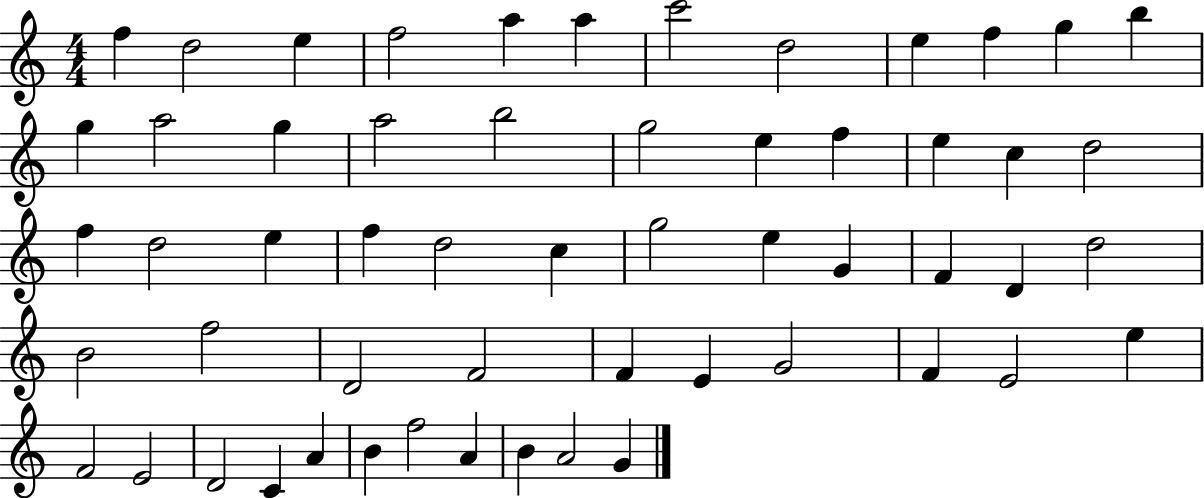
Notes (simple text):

F5/q D5/h E5/q F5/h A5/q A5/q C6/h D5/h E5/q F5/q G5/q B5/q G5/q A5/h G5/q A5/h B5/h G5/h E5/q F5/q E5/q C5/q D5/h F5/q D5/h E5/q F5/q D5/h C5/q G5/h E5/q G4/q F4/q D4/q D5/h B4/h F5/h D4/h F4/h F4/q E4/q G4/h F4/q E4/h E5/q F4/h E4/h D4/h C4/q A4/q B4/q F5/h A4/q B4/q A4/h G4/q